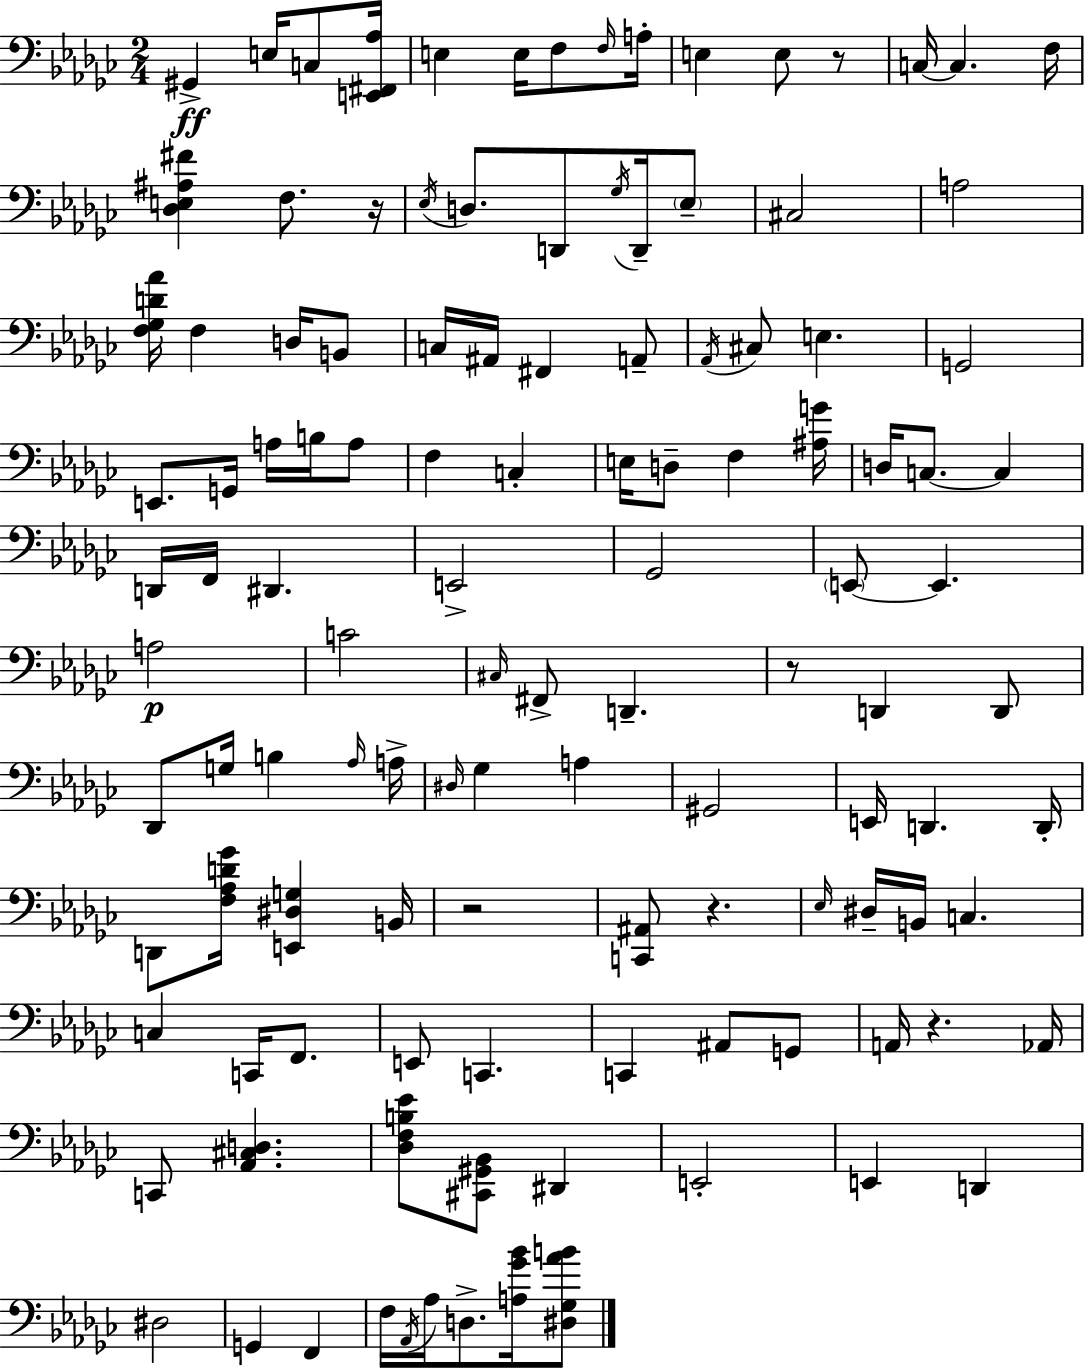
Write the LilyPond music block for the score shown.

{
  \clef bass
  \numericTimeSignature
  \time 2/4
  \key ees \minor
  gis,4->\ff e16 c8 <e, fis, aes>16 | e4 e16 f8 \grace { f16 } a16-. | e4 e8 r8 | c16~ c4. f16 | \break <des e ais fis'>4 f8. r16 | \acciaccatura { ees16 } d8. d,8 \acciaccatura { ges16 } d,16-- \parenthesize ees8-- | cis2 | a2 | \break <f ges d' aes'>16 f4 d16 b,8 | c16 ais,16 fis,4 a,8-- | \acciaccatura { aes,16 } cis8 e4. | g,2 | \break e,8. g,16 a16 b16 a8 | f4 c4-. | e16 d8-- f4 <ais g'>16 | d16 c8.~ c4 | \break d,16 f,16 dis,4. | e,2-> | ges,2 | \parenthesize e,8~ e,4. | \break a2\p | c'2 | \grace { cis16 } fis,8-> d,4.-- | r8 d,4 d,8 | \break des,8 g16 b4 \grace { aes16 } a16-> | \grace { dis16 } ges4 a4 | gis,2 | e,16 d,4. d,16-. | \break d,8 <f aes d' ges'>16 <e, dis g>4 b,16 | r2 | <c, ais,>8 r4. | \grace { ees16 } dis16-- b,16 c4. | \break c4 c,16 f,8. | e,8 c,4. | c,4 ais,8 g,8 | a,16 r4. aes,16 | \break c,8 <aes, cis d>4. | <des f b ees'>8 <cis, gis, bes,>8 dis,4 | e,2-. | e,4 d,4 | \break dis2 | g,4 f,4 | f16 \acciaccatura { aes,16 } aes16 d8.-> <a ges' bes'>16 <dis ges aes' b'>8 | \bar "|."
}